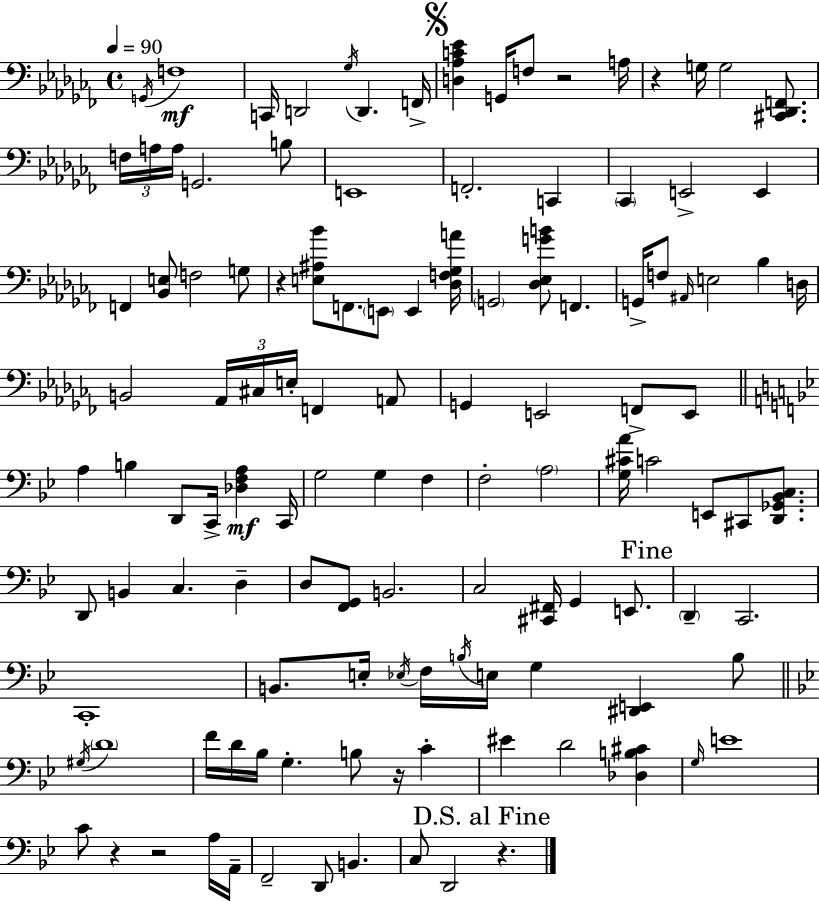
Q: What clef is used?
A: bass